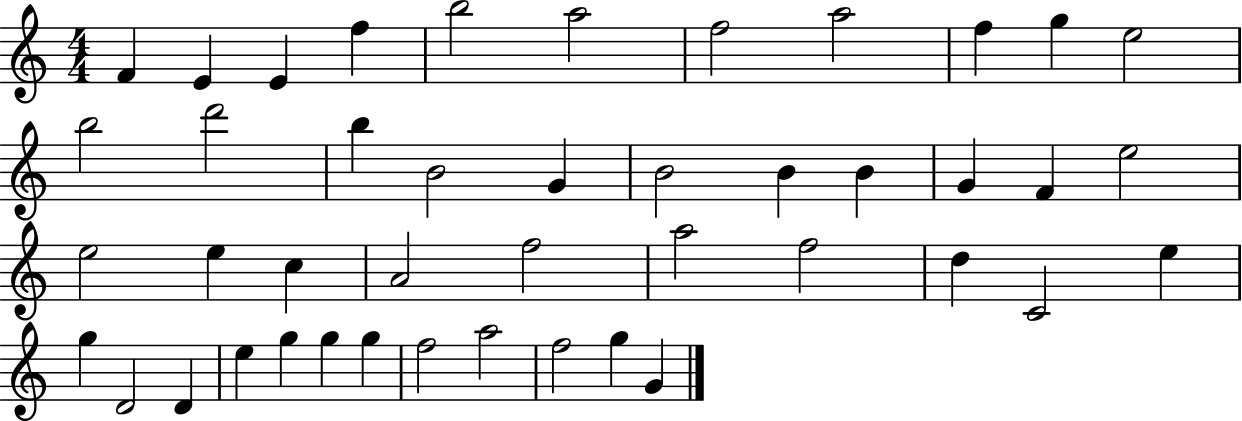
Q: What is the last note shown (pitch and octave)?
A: G4